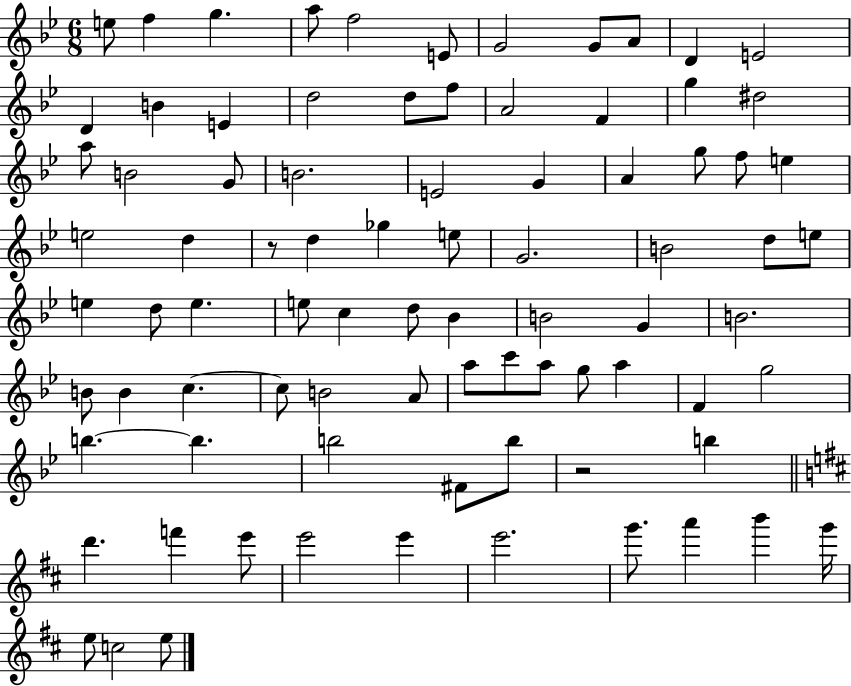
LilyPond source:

{
  \clef treble
  \numericTimeSignature
  \time 6/8
  \key bes \major
  e''8 f''4 g''4. | a''8 f''2 e'8 | g'2 g'8 a'8 | d'4 e'2 | \break d'4 b'4 e'4 | d''2 d''8 f''8 | a'2 f'4 | g''4 dis''2 | \break a''8 b'2 g'8 | b'2. | e'2 g'4 | a'4 g''8 f''8 e''4 | \break e''2 d''4 | r8 d''4 ges''4 e''8 | g'2. | b'2 d''8 e''8 | \break e''4 d''8 e''4. | e''8 c''4 d''8 bes'4 | b'2 g'4 | b'2. | \break b'8 b'4 c''4.~ | c''8 b'2 a'8 | a''8 c'''8 a''8 g''8 a''4 | f'4 g''2 | \break b''4.~ b''4. | b''2 fis'8 b''8 | r2 b''4 | \bar "||" \break \key d \major d'''4. f'''4 e'''8 | e'''2 e'''4 | e'''2. | g'''8. a'''4 b'''4 g'''16 | \break e''8 c''2 e''8 | \bar "|."
}